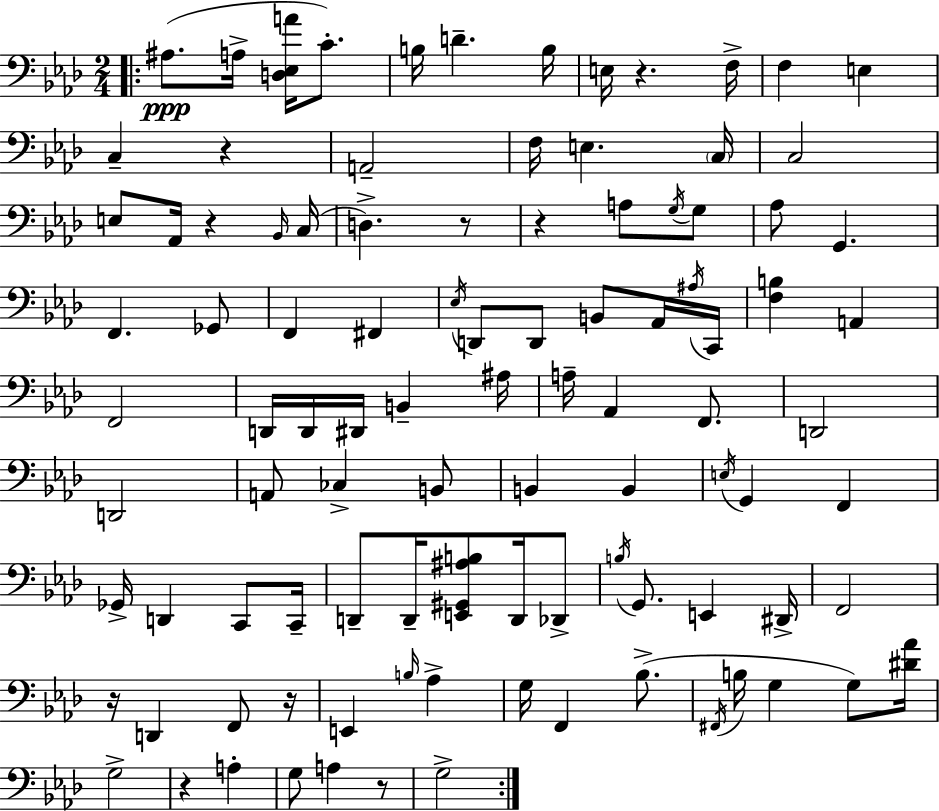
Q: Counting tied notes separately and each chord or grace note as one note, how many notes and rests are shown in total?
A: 100